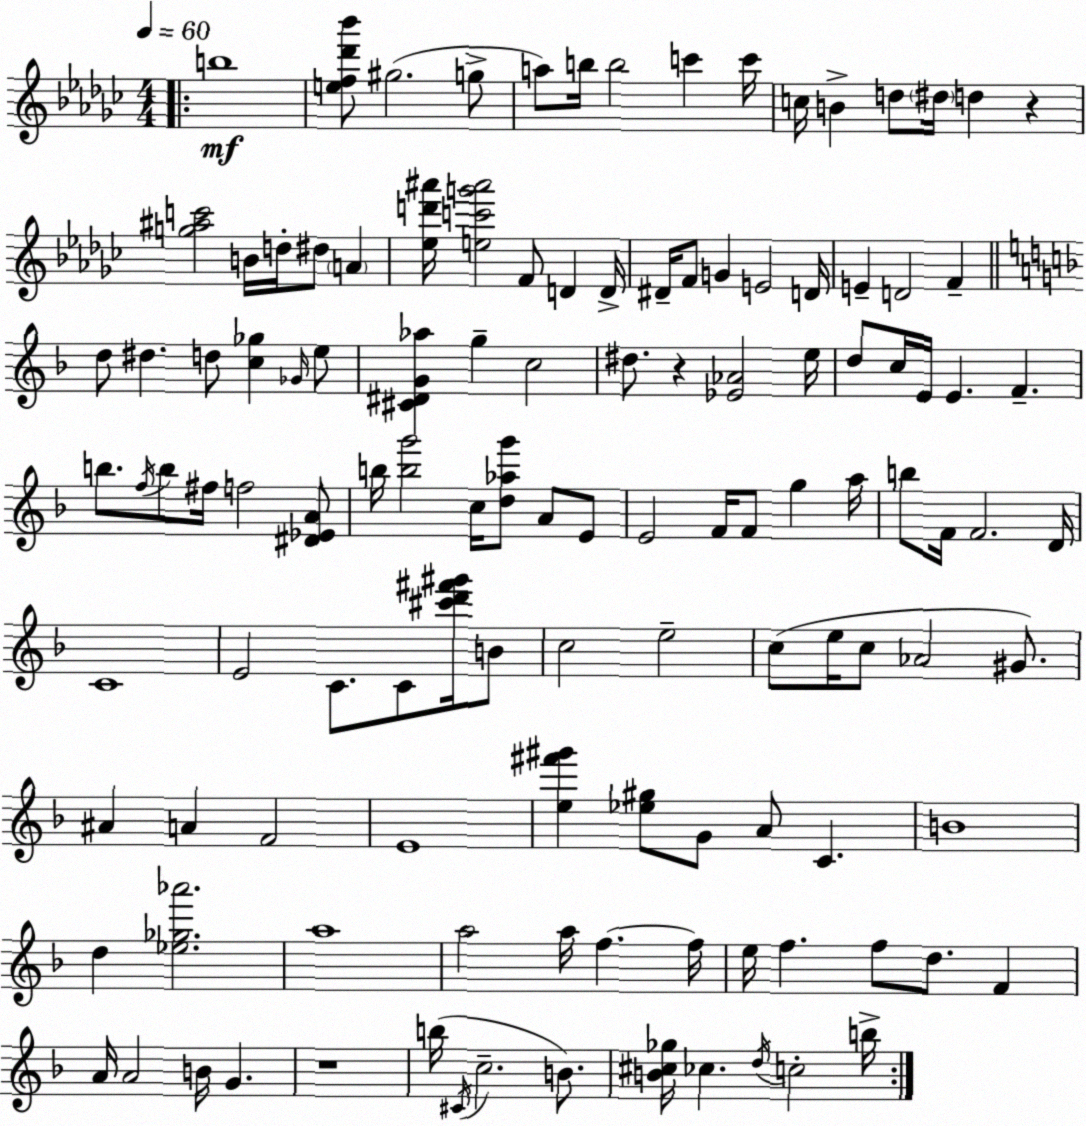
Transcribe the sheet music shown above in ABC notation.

X:1
T:
M:4/4
L:1/8
Q:1/4=60
K:Ebm
|: !mf!=b8 | [=efd'b'] (^g6 !accent!=g | =a) =b/2 =b4 =c'2 =c'/2 | =c/2 !accent!=B2 =d ^d/2 =d2 z2 |
[=g^a=c']4 =B/2 .=d/2 ^d =A2 | [e=d'^a']/2 [=e=c'=g'^a']4 F =D2 !accent!=D/2 | !tenuto!^D/2 F =G2 =E4 =D/2 | !tenuto!=E2 =D4 !tenuto!F2 ||
K:Dm
d ^d3 =d [c_g]2 {_G/2} e | [^C^DG_a]2 !tenuto!g2 =c4 | ^d3/2 z2 [_E_A]4 =e/2 | d c/2 E/2 E3 !tenuto!F3 |
=b3/2 {/f/2} =b ^f/2 =f4 [^D_EA] | =b/2 [=bg']4 c/2 [d_ag'] =A E | E4 F/2 F g2 a/2 | =b F/2 F6 D/2 |
C8 | E4 C3/2 C [^c'd'^f'^g']/2 =B | c4 !tenuto!e4 | (c e/2 c _A4 ^G3/2) |
^A2 =A2 F4 | E8 | [e^f'^g']2 [_e^g] =G A C3 | =B8 |
d2 [_e_g_a']6 | a8 | a4 a/2 f3- f/2 | e/2 f3 f d3/2 F2 |
A/2 A4 =B/2 G3 | z8 | (=b/2 {/^C/2} !tenuto!=c6 =B3/2) | [=B^c_g]/2 _c3 {/d/2} .=c4 !accent!=b/2 :|